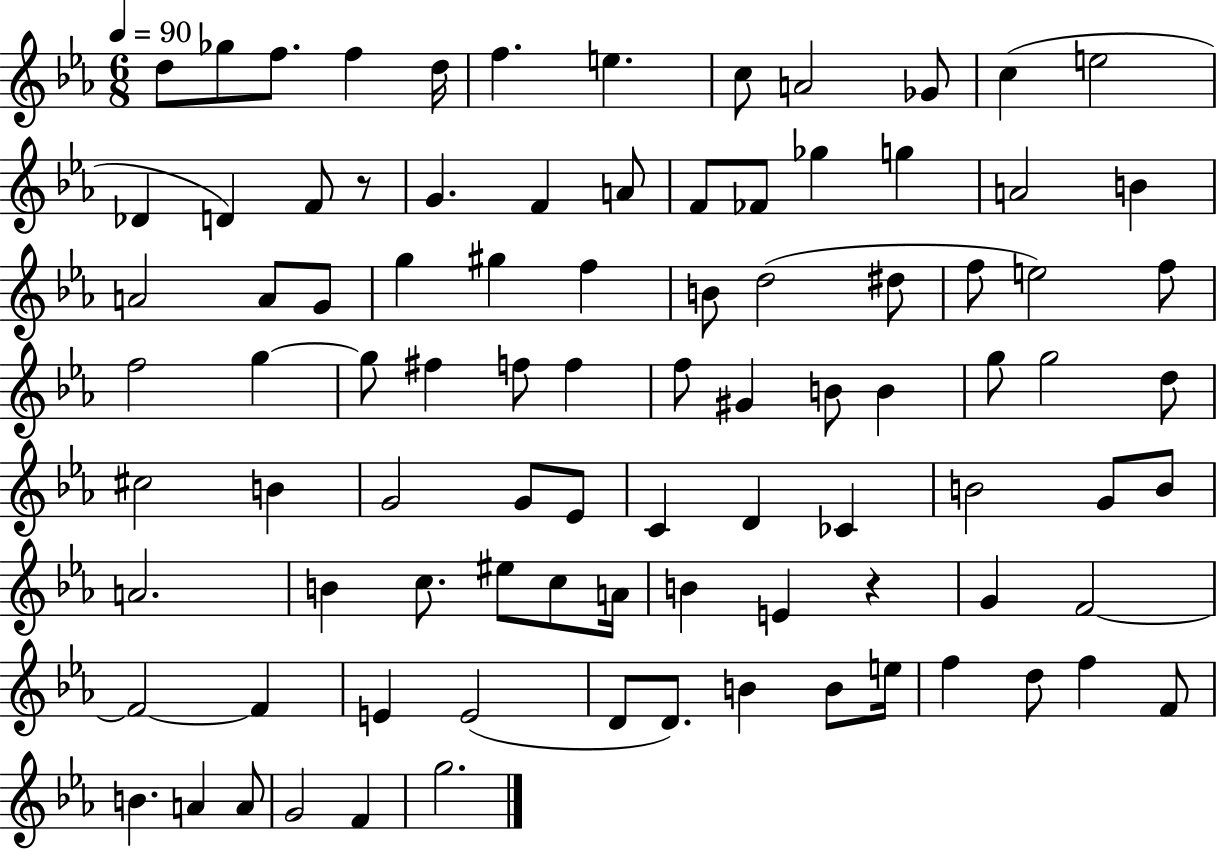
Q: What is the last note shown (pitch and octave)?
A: G5